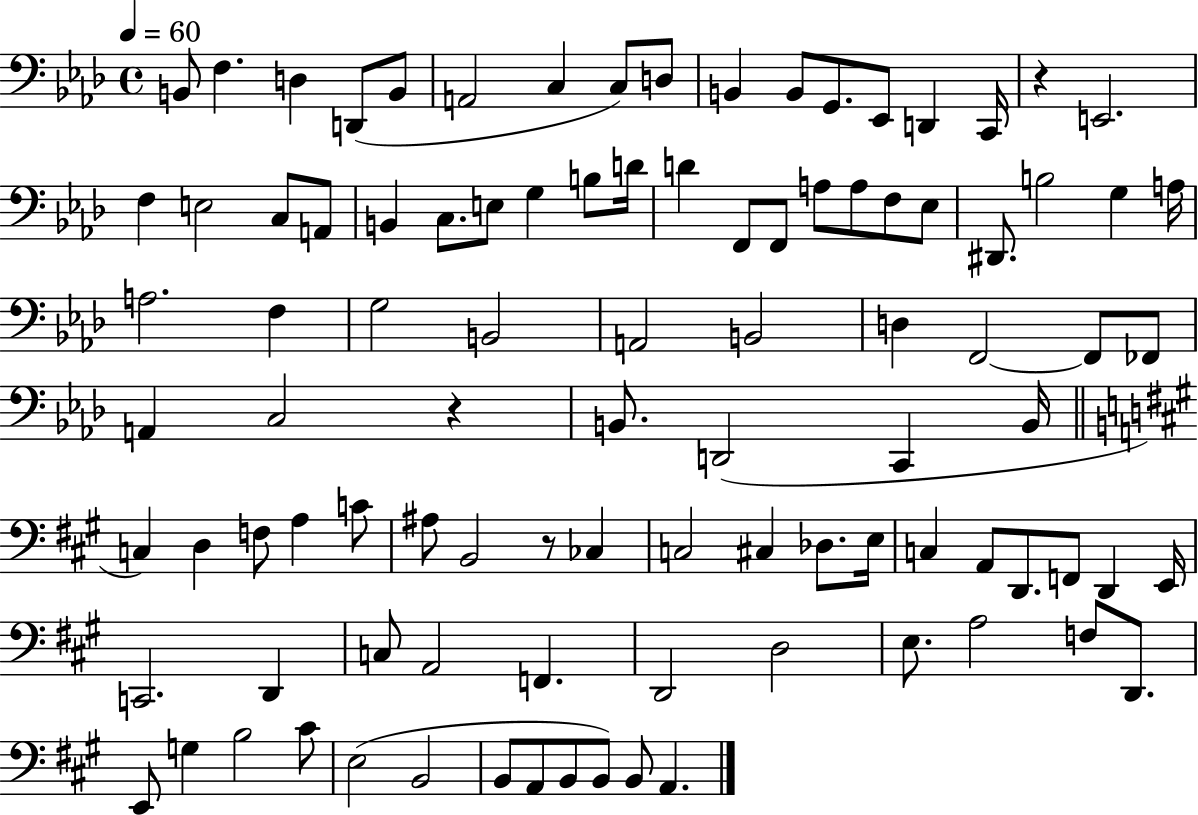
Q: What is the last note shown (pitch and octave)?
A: A2